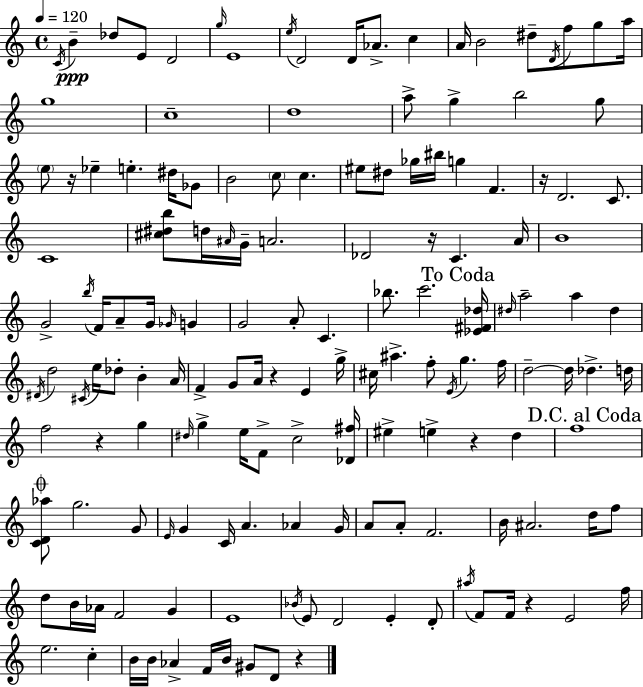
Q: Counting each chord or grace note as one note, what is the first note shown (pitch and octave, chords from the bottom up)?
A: C4